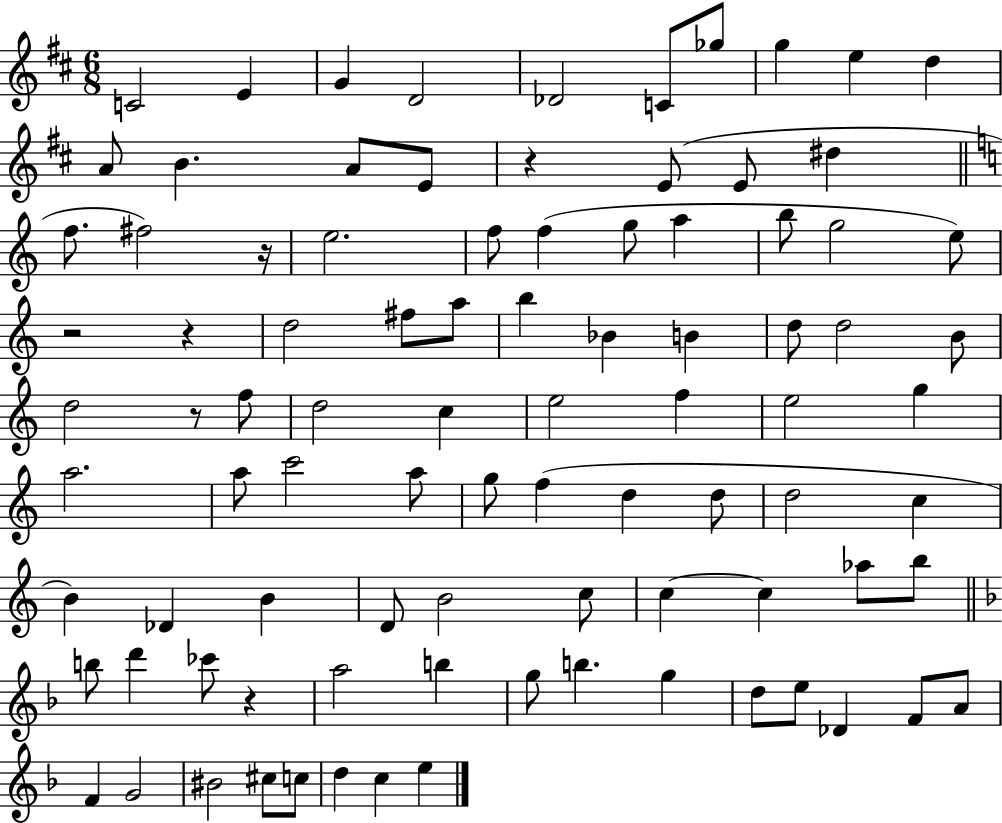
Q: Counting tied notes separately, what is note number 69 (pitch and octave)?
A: B5